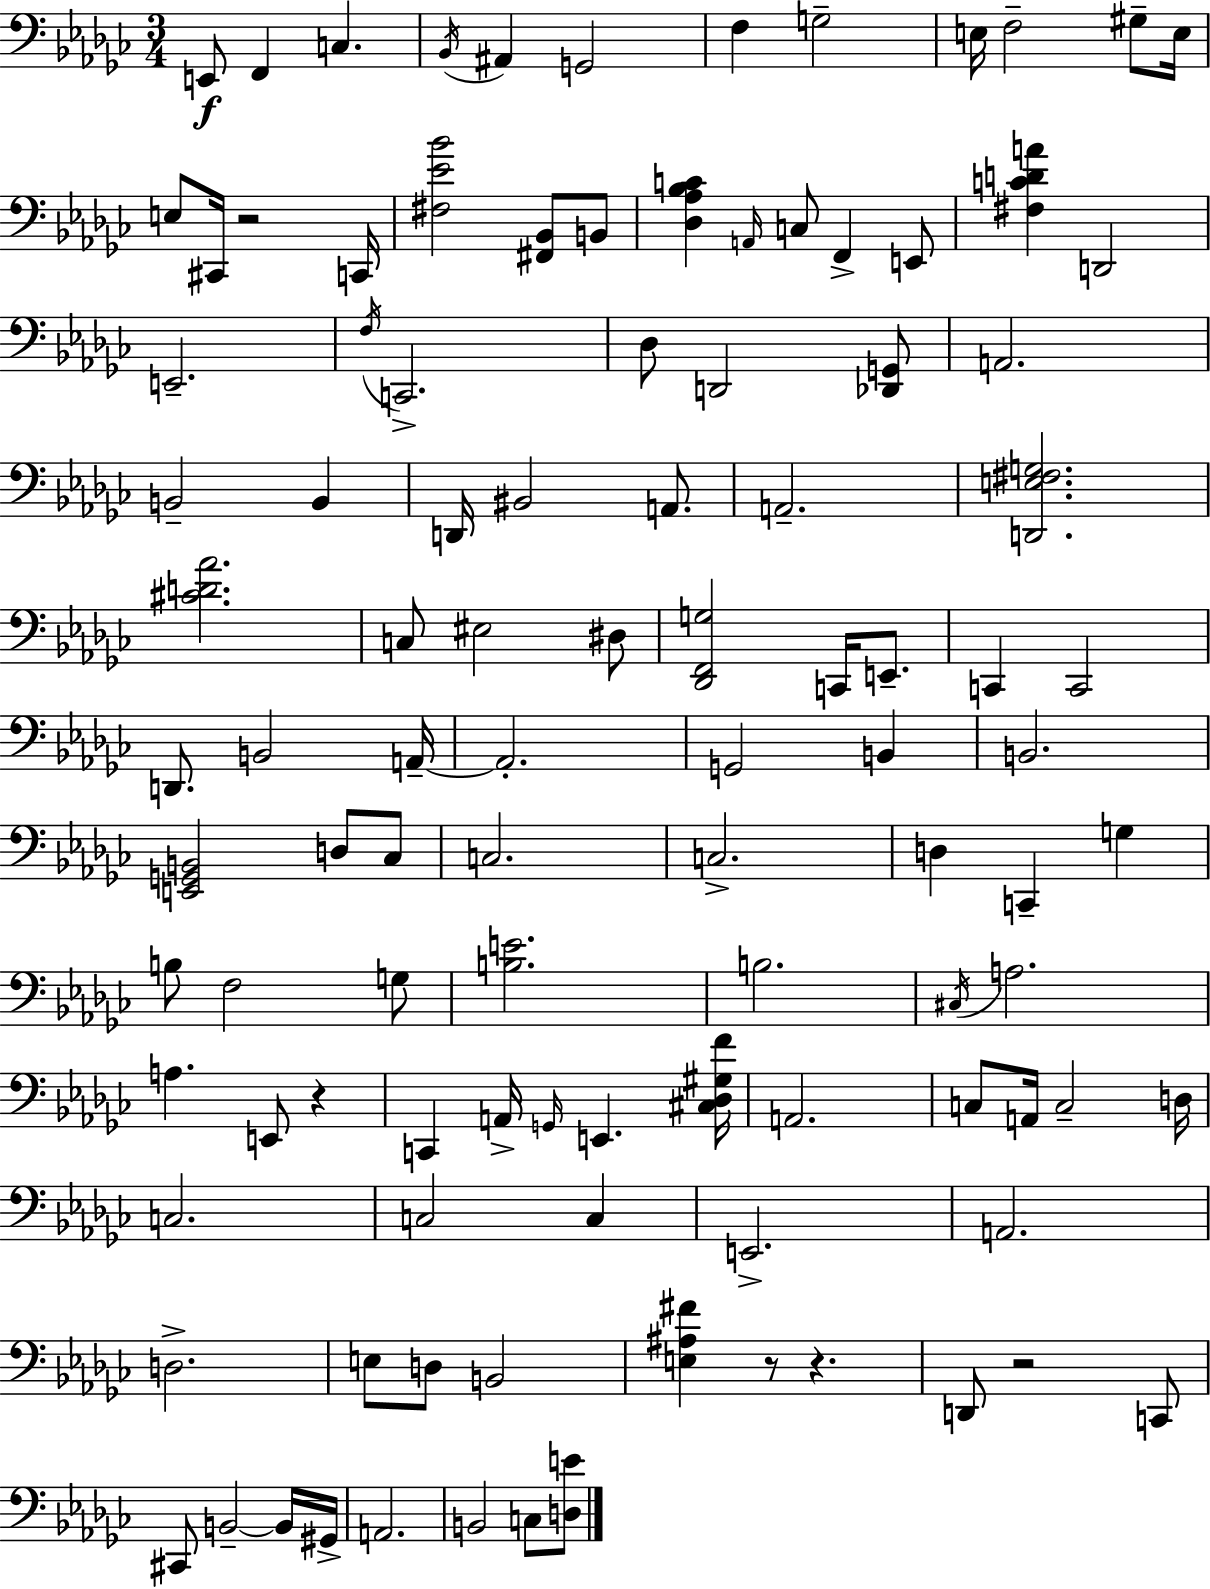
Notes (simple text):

E2/e F2/q C3/q. {Bb2/s} A#2/q G2/h F3/q G3/h E3/s F3/h G#3/e E3/s E3/e C#2/s R/h C2/s [F#3,Eb4,Bb4]/h [F#2,Bb2]/e B2/e [Db3,Ab3,Bb3,C4]/q {A2/s} C3/e F2/q E2/e [F#3,C4,D4,A4]/q D2/h E2/h. {F3/s} C2/h. Db3/e D2/h [Db2,G2]/e A2/h. B2/h B2/q D2/s B#2/h A2/e. A2/h. [D2,E3,F#3,G3]/h. [C#4,D4,Ab4]/h. C3/e E#3/h D#3/e [Db2,F2,G3]/h C2/s E2/e. C2/q C2/h D2/e. B2/h A2/s A2/h. G2/h B2/q B2/h. [E2,G2,B2]/h D3/e Cb3/e C3/h. C3/h. D3/q C2/q G3/q B3/e F3/h G3/e [B3,E4]/h. B3/h. {C#3/s} A3/h. A3/q. E2/e R/q C2/q A2/s {G2/s} E2/q. [C#3,Db3,G#3,F4]/s A2/h. C3/e A2/s C3/h D3/s C3/h. C3/h C3/q E2/h. A2/h. D3/h. E3/e D3/e B2/h [E3,A#3,F#4]/q R/e R/q. D2/e R/h C2/e C#2/e B2/h B2/s G#2/s A2/h. B2/h C3/e [D3,E4]/e